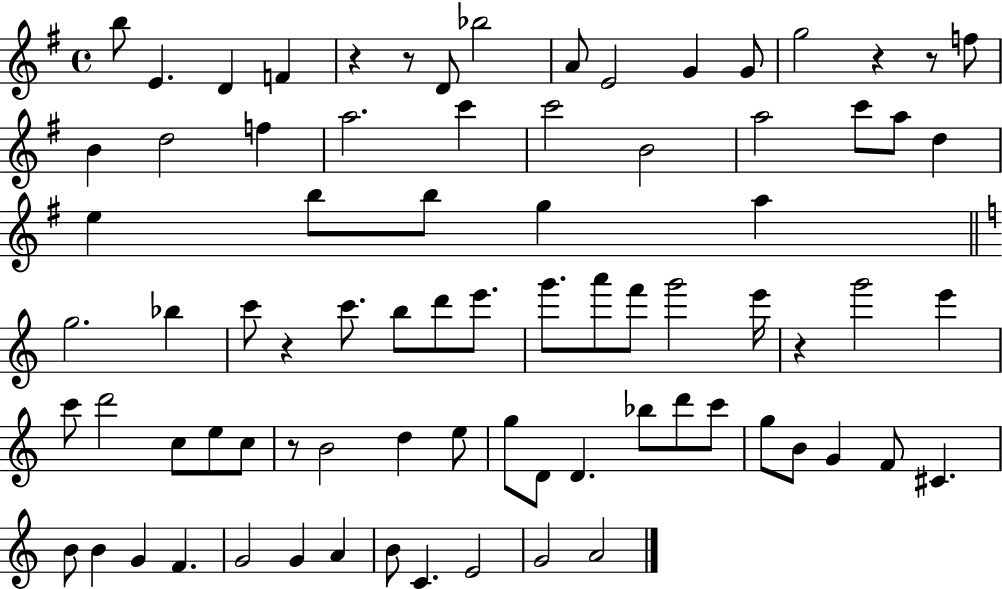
B5/e E4/q. D4/q F4/q R/q R/e D4/e Bb5/h A4/e E4/h G4/q G4/e G5/h R/q R/e F5/e B4/q D5/h F5/q A5/h. C6/q C6/h B4/h A5/h C6/e A5/e D5/q E5/q B5/e B5/e G5/q A5/q G5/h. Bb5/q C6/e R/q C6/e. B5/e D6/e E6/e. G6/e. A6/e F6/e G6/h E6/s R/q G6/h E6/q C6/e D6/h C5/e E5/e C5/e R/e B4/h D5/q E5/e G5/e D4/e D4/q. Bb5/e D6/e C6/e G5/e B4/e G4/q F4/e C#4/q. B4/e B4/q G4/q F4/q. G4/h G4/q A4/q B4/e C4/q. E4/h G4/h A4/h